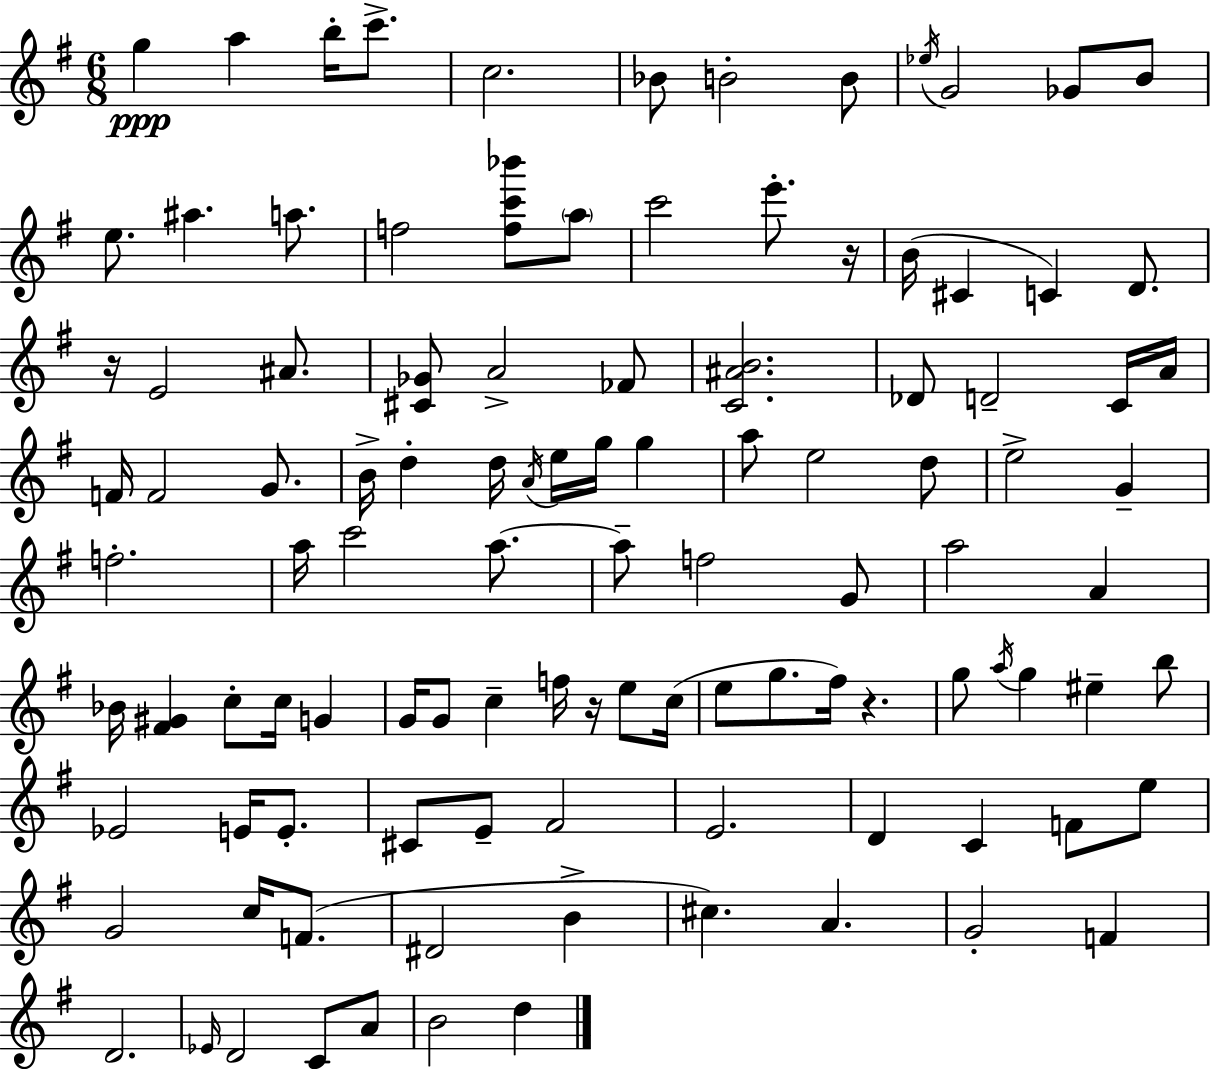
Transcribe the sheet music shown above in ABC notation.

X:1
T:
M:6/8
L:1/8
K:Em
!ppp!g2 a2 .b/2 !accent!c'3/2 | c6 | _B .=B4 =B | {/_e/2} G4 _G B |
e3/2 ^a3 =a3/2 | =f4 [=fc'_b'] a | c'4 .e'3/2 z/2 | (B/2 ^C2 =C2) D3/2 |
z/2 E4 ^A3/2 | [^C_G] !accent!A4 _F | [C^AB]6 | _D !tenuto!=D4 C/2 A/2 |
=F/2 =F4 G3/2 | !accent!B/2 .d2 d/2 {/A/2} e/2 g/2 g2 | a e4 d | !accent!e4 !tenuto!G2 |
.=f6 | a/2 c'4 a3/2- | !tenuto!a =f4 G | a4 A2 |
_B/2 [F^G]2 .c c/2 =G2 | G/2 G !tenuto!c2 =f/2 z/2 e (c/2 | e g3/2 f/2) z3 | g {/a/2} g2 !tenuto!^e2 b |
_E4 =E/2 .=E3/2 | ^C !tenuto!E F4 | E6 | D2 C2 =F e |
G4 c/2 (=F3/2 | ^D4 !accent!B2 | ^c3) A3 | .G4 =F2 |
D6 | {_E/2} D4 C A | B4 d2 |]